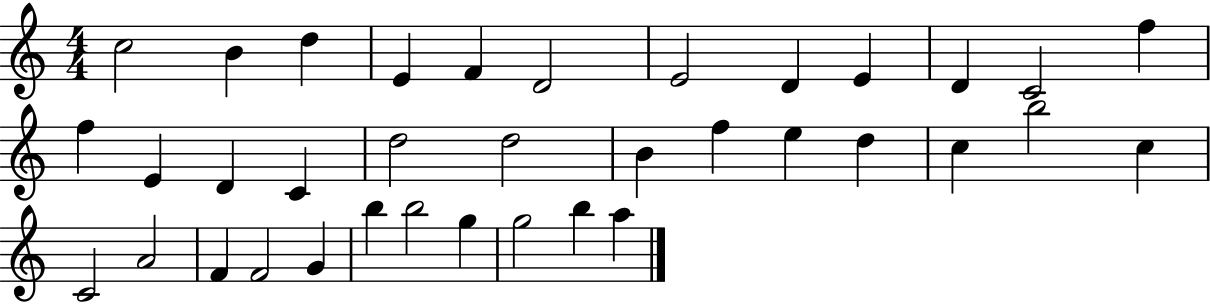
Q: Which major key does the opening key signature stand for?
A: C major